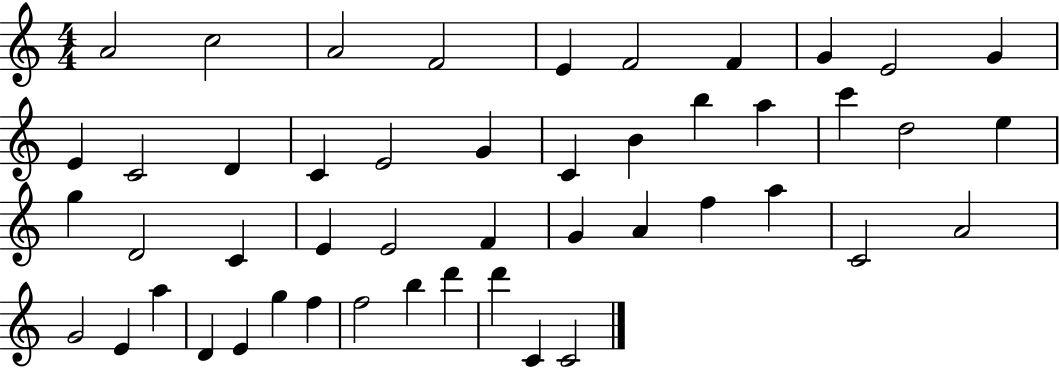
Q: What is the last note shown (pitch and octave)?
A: C4